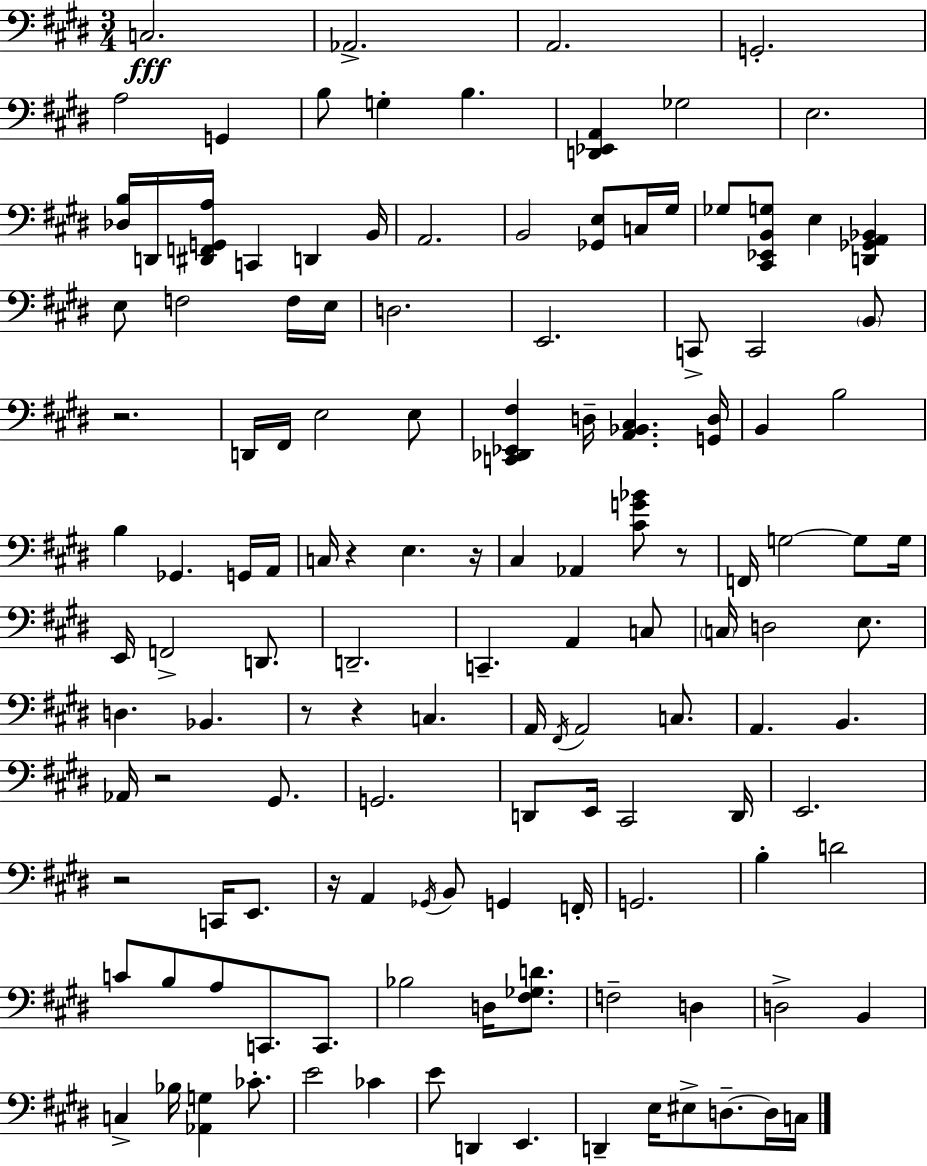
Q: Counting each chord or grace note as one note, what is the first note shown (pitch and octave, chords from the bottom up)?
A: C3